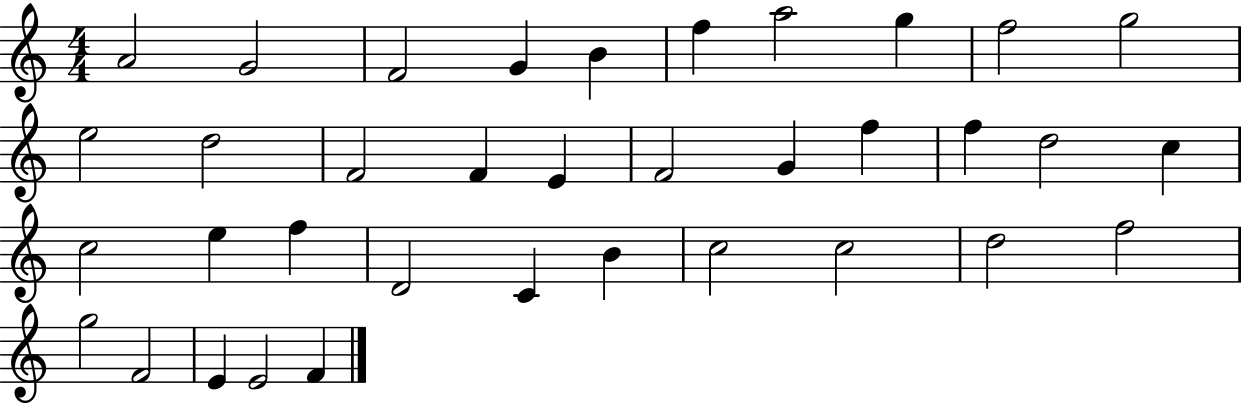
A4/h G4/h F4/h G4/q B4/q F5/q A5/h G5/q F5/h G5/h E5/h D5/h F4/h F4/q E4/q F4/h G4/q F5/q F5/q D5/h C5/q C5/h E5/q F5/q D4/h C4/q B4/q C5/h C5/h D5/h F5/h G5/h F4/h E4/q E4/h F4/q